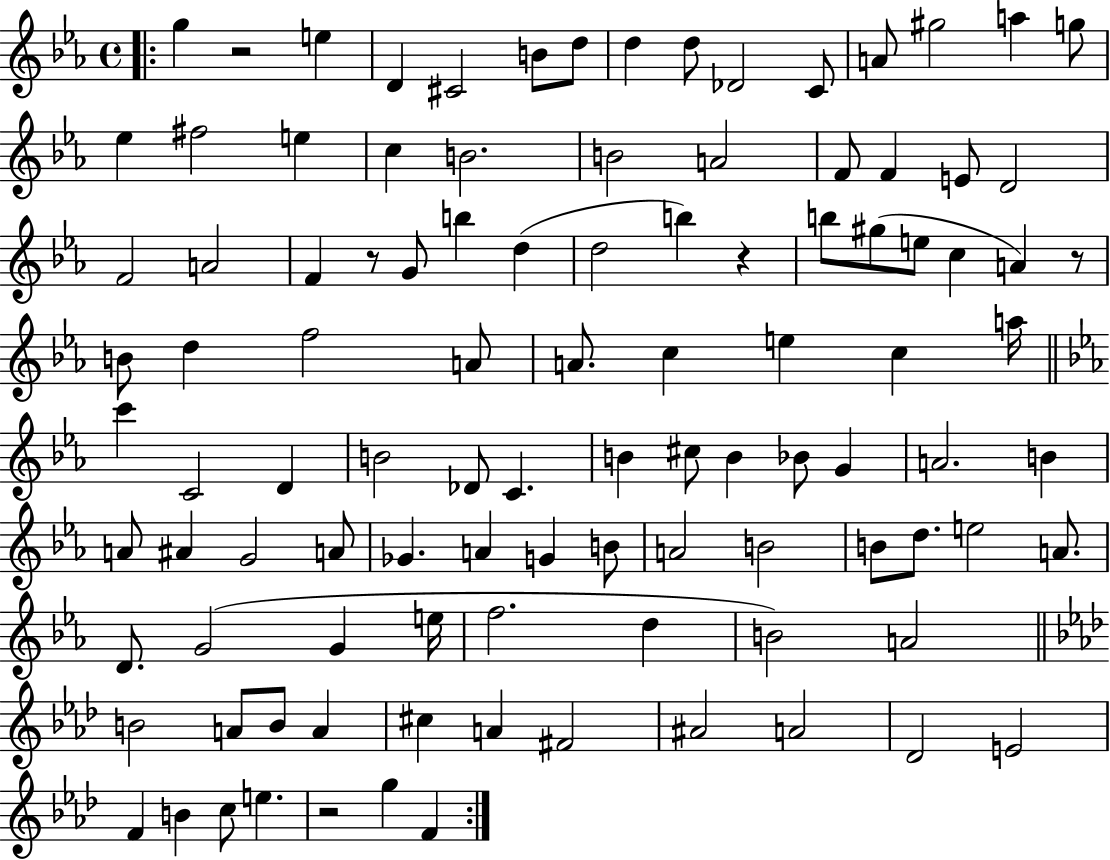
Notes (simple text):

G5/q R/h E5/q D4/q C#4/h B4/e D5/e D5/q D5/e Db4/h C4/e A4/e G#5/h A5/q G5/e Eb5/q F#5/h E5/q C5/q B4/h. B4/h A4/h F4/e F4/q E4/e D4/h F4/h A4/h F4/q R/e G4/e B5/q D5/q D5/h B5/q R/q B5/e G#5/e E5/e C5/q A4/q R/e B4/e D5/q F5/h A4/e A4/e. C5/q E5/q C5/q A5/s C6/q C4/h D4/q B4/h Db4/e C4/q. B4/q C#5/e B4/q Bb4/e G4/q A4/h. B4/q A4/e A#4/q G4/h A4/e Gb4/q. A4/q G4/q B4/e A4/h B4/h B4/e D5/e. E5/h A4/e. D4/e. G4/h G4/q E5/s F5/h. D5/q B4/h A4/h B4/h A4/e B4/e A4/q C#5/q A4/q F#4/h A#4/h A4/h Db4/h E4/h F4/q B4/q C5/e E5/q. R/h G5/q F4/q